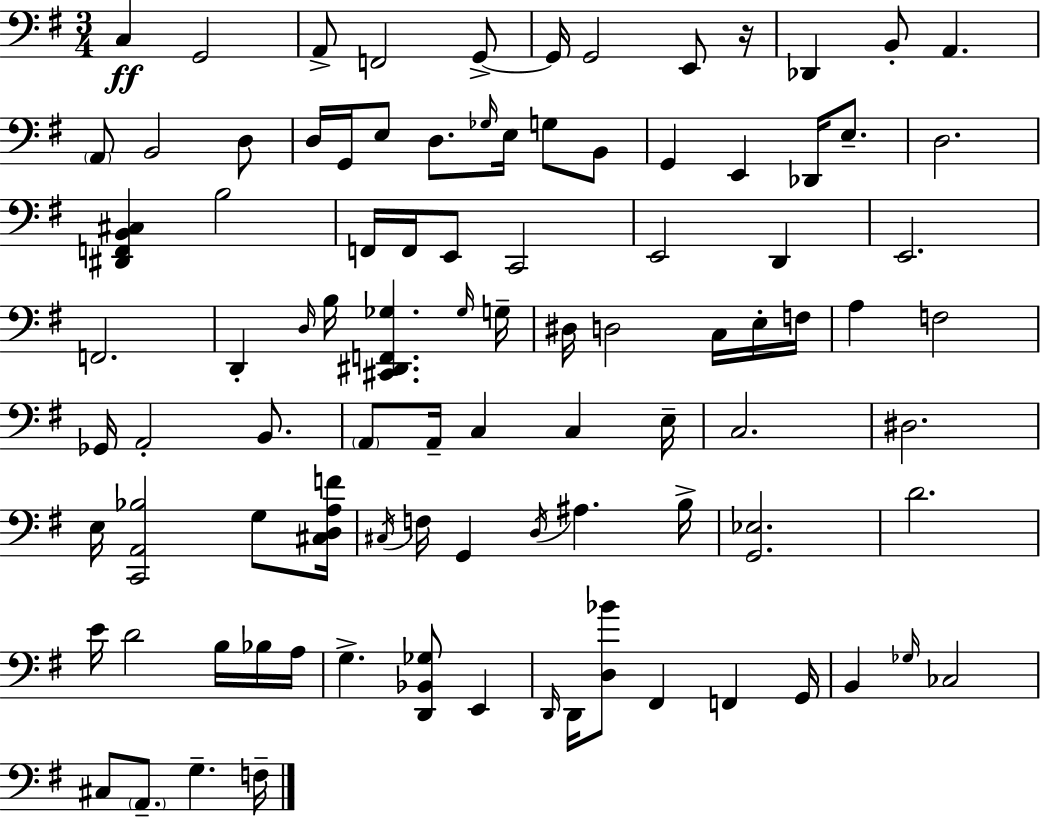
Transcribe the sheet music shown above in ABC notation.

X:1
T:
M:3/4
L:1/8
K:G clef=bass
!ff!C,2 G,,4 | !accent!A,, =F,,4 !accent!G,,- | G,,/2 G,,4 E,, z/2 | _D,,2 .B,, A,,3 |
A,, B,,4 D, | D,/2 G,,/2 E, D,3/2 {_G,/2} E,/2 =G, B,, | G,,2 E,,2 _D,,/2 !tenuto!E,3/2 | D,6 |
[^D,,=F,,B,,^C,]2 B,4 | =F,,/2 =F,,/2 E,, C,,4 | E,,4 D,,2 | E,,6 |
=F,,6 | .D,,2 {D,/2} B,/2 [^C,,^D,,=F,,_G,]3 {_G,/2} !tenuto!=G,/2 | ^D,/2 =D,4 C,/2 .E,/2 =F,/2 | A,2 =F,4 |
_G,,/2 .A,,4 B,,3/2 | A,, !tenuto!A,,/2 C,2 C,2 !tenuto!E,/2 | C,6 | ^D,6 |
E,/2 [C,,A,,_B,]4 G, [^C,D,A,=F]/2 | {/^C,/2} =F,/2 G,,2 {/D,/2} ^A,3 !accent!B,/2 | [G,,_E,]6 | D6 |
E/2 D4 B,/2 _B,/2 A,/2 | !accent!G,3 [D,,_B,,_G,] E,,2 | {D,,/2} D,,/2 [D,_B] F,,2 =F,,2 G,,/2 | B,,2 {_G,/2} _C,4 |
^C, !tenuto!A,,3/2 !tenuto!G,3 !tenuto!=F,/2 |]